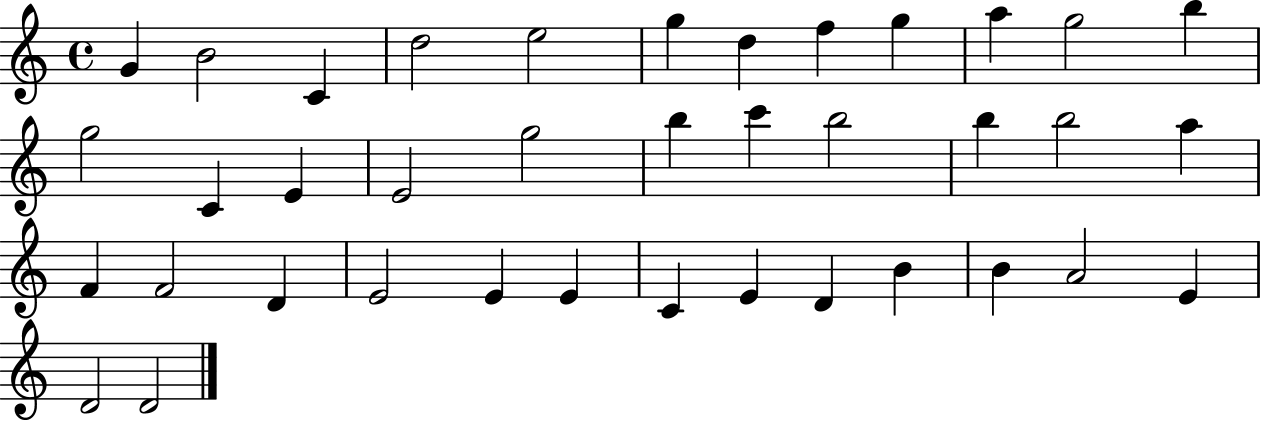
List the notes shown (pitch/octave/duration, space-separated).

G4/q B4/h C4/q D5/h E5/h G5/q D5/q F5/q G5/q A5/q G5/h B5/q G5/h C4/q E4/q E4/h G5/h B5/q C6/q B5/h B5/q B5/h A5/q F4/q F4/h D4/q E4/h E4/q E4/q C4/q E4/q D4/q B4/q B4/q A4/h E4/q D4/h D4/h